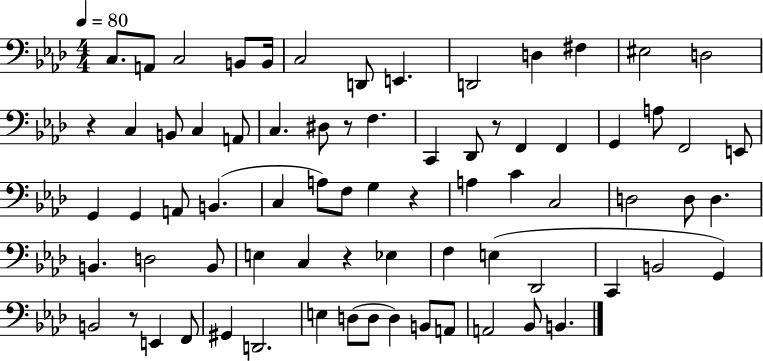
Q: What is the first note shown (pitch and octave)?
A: C3